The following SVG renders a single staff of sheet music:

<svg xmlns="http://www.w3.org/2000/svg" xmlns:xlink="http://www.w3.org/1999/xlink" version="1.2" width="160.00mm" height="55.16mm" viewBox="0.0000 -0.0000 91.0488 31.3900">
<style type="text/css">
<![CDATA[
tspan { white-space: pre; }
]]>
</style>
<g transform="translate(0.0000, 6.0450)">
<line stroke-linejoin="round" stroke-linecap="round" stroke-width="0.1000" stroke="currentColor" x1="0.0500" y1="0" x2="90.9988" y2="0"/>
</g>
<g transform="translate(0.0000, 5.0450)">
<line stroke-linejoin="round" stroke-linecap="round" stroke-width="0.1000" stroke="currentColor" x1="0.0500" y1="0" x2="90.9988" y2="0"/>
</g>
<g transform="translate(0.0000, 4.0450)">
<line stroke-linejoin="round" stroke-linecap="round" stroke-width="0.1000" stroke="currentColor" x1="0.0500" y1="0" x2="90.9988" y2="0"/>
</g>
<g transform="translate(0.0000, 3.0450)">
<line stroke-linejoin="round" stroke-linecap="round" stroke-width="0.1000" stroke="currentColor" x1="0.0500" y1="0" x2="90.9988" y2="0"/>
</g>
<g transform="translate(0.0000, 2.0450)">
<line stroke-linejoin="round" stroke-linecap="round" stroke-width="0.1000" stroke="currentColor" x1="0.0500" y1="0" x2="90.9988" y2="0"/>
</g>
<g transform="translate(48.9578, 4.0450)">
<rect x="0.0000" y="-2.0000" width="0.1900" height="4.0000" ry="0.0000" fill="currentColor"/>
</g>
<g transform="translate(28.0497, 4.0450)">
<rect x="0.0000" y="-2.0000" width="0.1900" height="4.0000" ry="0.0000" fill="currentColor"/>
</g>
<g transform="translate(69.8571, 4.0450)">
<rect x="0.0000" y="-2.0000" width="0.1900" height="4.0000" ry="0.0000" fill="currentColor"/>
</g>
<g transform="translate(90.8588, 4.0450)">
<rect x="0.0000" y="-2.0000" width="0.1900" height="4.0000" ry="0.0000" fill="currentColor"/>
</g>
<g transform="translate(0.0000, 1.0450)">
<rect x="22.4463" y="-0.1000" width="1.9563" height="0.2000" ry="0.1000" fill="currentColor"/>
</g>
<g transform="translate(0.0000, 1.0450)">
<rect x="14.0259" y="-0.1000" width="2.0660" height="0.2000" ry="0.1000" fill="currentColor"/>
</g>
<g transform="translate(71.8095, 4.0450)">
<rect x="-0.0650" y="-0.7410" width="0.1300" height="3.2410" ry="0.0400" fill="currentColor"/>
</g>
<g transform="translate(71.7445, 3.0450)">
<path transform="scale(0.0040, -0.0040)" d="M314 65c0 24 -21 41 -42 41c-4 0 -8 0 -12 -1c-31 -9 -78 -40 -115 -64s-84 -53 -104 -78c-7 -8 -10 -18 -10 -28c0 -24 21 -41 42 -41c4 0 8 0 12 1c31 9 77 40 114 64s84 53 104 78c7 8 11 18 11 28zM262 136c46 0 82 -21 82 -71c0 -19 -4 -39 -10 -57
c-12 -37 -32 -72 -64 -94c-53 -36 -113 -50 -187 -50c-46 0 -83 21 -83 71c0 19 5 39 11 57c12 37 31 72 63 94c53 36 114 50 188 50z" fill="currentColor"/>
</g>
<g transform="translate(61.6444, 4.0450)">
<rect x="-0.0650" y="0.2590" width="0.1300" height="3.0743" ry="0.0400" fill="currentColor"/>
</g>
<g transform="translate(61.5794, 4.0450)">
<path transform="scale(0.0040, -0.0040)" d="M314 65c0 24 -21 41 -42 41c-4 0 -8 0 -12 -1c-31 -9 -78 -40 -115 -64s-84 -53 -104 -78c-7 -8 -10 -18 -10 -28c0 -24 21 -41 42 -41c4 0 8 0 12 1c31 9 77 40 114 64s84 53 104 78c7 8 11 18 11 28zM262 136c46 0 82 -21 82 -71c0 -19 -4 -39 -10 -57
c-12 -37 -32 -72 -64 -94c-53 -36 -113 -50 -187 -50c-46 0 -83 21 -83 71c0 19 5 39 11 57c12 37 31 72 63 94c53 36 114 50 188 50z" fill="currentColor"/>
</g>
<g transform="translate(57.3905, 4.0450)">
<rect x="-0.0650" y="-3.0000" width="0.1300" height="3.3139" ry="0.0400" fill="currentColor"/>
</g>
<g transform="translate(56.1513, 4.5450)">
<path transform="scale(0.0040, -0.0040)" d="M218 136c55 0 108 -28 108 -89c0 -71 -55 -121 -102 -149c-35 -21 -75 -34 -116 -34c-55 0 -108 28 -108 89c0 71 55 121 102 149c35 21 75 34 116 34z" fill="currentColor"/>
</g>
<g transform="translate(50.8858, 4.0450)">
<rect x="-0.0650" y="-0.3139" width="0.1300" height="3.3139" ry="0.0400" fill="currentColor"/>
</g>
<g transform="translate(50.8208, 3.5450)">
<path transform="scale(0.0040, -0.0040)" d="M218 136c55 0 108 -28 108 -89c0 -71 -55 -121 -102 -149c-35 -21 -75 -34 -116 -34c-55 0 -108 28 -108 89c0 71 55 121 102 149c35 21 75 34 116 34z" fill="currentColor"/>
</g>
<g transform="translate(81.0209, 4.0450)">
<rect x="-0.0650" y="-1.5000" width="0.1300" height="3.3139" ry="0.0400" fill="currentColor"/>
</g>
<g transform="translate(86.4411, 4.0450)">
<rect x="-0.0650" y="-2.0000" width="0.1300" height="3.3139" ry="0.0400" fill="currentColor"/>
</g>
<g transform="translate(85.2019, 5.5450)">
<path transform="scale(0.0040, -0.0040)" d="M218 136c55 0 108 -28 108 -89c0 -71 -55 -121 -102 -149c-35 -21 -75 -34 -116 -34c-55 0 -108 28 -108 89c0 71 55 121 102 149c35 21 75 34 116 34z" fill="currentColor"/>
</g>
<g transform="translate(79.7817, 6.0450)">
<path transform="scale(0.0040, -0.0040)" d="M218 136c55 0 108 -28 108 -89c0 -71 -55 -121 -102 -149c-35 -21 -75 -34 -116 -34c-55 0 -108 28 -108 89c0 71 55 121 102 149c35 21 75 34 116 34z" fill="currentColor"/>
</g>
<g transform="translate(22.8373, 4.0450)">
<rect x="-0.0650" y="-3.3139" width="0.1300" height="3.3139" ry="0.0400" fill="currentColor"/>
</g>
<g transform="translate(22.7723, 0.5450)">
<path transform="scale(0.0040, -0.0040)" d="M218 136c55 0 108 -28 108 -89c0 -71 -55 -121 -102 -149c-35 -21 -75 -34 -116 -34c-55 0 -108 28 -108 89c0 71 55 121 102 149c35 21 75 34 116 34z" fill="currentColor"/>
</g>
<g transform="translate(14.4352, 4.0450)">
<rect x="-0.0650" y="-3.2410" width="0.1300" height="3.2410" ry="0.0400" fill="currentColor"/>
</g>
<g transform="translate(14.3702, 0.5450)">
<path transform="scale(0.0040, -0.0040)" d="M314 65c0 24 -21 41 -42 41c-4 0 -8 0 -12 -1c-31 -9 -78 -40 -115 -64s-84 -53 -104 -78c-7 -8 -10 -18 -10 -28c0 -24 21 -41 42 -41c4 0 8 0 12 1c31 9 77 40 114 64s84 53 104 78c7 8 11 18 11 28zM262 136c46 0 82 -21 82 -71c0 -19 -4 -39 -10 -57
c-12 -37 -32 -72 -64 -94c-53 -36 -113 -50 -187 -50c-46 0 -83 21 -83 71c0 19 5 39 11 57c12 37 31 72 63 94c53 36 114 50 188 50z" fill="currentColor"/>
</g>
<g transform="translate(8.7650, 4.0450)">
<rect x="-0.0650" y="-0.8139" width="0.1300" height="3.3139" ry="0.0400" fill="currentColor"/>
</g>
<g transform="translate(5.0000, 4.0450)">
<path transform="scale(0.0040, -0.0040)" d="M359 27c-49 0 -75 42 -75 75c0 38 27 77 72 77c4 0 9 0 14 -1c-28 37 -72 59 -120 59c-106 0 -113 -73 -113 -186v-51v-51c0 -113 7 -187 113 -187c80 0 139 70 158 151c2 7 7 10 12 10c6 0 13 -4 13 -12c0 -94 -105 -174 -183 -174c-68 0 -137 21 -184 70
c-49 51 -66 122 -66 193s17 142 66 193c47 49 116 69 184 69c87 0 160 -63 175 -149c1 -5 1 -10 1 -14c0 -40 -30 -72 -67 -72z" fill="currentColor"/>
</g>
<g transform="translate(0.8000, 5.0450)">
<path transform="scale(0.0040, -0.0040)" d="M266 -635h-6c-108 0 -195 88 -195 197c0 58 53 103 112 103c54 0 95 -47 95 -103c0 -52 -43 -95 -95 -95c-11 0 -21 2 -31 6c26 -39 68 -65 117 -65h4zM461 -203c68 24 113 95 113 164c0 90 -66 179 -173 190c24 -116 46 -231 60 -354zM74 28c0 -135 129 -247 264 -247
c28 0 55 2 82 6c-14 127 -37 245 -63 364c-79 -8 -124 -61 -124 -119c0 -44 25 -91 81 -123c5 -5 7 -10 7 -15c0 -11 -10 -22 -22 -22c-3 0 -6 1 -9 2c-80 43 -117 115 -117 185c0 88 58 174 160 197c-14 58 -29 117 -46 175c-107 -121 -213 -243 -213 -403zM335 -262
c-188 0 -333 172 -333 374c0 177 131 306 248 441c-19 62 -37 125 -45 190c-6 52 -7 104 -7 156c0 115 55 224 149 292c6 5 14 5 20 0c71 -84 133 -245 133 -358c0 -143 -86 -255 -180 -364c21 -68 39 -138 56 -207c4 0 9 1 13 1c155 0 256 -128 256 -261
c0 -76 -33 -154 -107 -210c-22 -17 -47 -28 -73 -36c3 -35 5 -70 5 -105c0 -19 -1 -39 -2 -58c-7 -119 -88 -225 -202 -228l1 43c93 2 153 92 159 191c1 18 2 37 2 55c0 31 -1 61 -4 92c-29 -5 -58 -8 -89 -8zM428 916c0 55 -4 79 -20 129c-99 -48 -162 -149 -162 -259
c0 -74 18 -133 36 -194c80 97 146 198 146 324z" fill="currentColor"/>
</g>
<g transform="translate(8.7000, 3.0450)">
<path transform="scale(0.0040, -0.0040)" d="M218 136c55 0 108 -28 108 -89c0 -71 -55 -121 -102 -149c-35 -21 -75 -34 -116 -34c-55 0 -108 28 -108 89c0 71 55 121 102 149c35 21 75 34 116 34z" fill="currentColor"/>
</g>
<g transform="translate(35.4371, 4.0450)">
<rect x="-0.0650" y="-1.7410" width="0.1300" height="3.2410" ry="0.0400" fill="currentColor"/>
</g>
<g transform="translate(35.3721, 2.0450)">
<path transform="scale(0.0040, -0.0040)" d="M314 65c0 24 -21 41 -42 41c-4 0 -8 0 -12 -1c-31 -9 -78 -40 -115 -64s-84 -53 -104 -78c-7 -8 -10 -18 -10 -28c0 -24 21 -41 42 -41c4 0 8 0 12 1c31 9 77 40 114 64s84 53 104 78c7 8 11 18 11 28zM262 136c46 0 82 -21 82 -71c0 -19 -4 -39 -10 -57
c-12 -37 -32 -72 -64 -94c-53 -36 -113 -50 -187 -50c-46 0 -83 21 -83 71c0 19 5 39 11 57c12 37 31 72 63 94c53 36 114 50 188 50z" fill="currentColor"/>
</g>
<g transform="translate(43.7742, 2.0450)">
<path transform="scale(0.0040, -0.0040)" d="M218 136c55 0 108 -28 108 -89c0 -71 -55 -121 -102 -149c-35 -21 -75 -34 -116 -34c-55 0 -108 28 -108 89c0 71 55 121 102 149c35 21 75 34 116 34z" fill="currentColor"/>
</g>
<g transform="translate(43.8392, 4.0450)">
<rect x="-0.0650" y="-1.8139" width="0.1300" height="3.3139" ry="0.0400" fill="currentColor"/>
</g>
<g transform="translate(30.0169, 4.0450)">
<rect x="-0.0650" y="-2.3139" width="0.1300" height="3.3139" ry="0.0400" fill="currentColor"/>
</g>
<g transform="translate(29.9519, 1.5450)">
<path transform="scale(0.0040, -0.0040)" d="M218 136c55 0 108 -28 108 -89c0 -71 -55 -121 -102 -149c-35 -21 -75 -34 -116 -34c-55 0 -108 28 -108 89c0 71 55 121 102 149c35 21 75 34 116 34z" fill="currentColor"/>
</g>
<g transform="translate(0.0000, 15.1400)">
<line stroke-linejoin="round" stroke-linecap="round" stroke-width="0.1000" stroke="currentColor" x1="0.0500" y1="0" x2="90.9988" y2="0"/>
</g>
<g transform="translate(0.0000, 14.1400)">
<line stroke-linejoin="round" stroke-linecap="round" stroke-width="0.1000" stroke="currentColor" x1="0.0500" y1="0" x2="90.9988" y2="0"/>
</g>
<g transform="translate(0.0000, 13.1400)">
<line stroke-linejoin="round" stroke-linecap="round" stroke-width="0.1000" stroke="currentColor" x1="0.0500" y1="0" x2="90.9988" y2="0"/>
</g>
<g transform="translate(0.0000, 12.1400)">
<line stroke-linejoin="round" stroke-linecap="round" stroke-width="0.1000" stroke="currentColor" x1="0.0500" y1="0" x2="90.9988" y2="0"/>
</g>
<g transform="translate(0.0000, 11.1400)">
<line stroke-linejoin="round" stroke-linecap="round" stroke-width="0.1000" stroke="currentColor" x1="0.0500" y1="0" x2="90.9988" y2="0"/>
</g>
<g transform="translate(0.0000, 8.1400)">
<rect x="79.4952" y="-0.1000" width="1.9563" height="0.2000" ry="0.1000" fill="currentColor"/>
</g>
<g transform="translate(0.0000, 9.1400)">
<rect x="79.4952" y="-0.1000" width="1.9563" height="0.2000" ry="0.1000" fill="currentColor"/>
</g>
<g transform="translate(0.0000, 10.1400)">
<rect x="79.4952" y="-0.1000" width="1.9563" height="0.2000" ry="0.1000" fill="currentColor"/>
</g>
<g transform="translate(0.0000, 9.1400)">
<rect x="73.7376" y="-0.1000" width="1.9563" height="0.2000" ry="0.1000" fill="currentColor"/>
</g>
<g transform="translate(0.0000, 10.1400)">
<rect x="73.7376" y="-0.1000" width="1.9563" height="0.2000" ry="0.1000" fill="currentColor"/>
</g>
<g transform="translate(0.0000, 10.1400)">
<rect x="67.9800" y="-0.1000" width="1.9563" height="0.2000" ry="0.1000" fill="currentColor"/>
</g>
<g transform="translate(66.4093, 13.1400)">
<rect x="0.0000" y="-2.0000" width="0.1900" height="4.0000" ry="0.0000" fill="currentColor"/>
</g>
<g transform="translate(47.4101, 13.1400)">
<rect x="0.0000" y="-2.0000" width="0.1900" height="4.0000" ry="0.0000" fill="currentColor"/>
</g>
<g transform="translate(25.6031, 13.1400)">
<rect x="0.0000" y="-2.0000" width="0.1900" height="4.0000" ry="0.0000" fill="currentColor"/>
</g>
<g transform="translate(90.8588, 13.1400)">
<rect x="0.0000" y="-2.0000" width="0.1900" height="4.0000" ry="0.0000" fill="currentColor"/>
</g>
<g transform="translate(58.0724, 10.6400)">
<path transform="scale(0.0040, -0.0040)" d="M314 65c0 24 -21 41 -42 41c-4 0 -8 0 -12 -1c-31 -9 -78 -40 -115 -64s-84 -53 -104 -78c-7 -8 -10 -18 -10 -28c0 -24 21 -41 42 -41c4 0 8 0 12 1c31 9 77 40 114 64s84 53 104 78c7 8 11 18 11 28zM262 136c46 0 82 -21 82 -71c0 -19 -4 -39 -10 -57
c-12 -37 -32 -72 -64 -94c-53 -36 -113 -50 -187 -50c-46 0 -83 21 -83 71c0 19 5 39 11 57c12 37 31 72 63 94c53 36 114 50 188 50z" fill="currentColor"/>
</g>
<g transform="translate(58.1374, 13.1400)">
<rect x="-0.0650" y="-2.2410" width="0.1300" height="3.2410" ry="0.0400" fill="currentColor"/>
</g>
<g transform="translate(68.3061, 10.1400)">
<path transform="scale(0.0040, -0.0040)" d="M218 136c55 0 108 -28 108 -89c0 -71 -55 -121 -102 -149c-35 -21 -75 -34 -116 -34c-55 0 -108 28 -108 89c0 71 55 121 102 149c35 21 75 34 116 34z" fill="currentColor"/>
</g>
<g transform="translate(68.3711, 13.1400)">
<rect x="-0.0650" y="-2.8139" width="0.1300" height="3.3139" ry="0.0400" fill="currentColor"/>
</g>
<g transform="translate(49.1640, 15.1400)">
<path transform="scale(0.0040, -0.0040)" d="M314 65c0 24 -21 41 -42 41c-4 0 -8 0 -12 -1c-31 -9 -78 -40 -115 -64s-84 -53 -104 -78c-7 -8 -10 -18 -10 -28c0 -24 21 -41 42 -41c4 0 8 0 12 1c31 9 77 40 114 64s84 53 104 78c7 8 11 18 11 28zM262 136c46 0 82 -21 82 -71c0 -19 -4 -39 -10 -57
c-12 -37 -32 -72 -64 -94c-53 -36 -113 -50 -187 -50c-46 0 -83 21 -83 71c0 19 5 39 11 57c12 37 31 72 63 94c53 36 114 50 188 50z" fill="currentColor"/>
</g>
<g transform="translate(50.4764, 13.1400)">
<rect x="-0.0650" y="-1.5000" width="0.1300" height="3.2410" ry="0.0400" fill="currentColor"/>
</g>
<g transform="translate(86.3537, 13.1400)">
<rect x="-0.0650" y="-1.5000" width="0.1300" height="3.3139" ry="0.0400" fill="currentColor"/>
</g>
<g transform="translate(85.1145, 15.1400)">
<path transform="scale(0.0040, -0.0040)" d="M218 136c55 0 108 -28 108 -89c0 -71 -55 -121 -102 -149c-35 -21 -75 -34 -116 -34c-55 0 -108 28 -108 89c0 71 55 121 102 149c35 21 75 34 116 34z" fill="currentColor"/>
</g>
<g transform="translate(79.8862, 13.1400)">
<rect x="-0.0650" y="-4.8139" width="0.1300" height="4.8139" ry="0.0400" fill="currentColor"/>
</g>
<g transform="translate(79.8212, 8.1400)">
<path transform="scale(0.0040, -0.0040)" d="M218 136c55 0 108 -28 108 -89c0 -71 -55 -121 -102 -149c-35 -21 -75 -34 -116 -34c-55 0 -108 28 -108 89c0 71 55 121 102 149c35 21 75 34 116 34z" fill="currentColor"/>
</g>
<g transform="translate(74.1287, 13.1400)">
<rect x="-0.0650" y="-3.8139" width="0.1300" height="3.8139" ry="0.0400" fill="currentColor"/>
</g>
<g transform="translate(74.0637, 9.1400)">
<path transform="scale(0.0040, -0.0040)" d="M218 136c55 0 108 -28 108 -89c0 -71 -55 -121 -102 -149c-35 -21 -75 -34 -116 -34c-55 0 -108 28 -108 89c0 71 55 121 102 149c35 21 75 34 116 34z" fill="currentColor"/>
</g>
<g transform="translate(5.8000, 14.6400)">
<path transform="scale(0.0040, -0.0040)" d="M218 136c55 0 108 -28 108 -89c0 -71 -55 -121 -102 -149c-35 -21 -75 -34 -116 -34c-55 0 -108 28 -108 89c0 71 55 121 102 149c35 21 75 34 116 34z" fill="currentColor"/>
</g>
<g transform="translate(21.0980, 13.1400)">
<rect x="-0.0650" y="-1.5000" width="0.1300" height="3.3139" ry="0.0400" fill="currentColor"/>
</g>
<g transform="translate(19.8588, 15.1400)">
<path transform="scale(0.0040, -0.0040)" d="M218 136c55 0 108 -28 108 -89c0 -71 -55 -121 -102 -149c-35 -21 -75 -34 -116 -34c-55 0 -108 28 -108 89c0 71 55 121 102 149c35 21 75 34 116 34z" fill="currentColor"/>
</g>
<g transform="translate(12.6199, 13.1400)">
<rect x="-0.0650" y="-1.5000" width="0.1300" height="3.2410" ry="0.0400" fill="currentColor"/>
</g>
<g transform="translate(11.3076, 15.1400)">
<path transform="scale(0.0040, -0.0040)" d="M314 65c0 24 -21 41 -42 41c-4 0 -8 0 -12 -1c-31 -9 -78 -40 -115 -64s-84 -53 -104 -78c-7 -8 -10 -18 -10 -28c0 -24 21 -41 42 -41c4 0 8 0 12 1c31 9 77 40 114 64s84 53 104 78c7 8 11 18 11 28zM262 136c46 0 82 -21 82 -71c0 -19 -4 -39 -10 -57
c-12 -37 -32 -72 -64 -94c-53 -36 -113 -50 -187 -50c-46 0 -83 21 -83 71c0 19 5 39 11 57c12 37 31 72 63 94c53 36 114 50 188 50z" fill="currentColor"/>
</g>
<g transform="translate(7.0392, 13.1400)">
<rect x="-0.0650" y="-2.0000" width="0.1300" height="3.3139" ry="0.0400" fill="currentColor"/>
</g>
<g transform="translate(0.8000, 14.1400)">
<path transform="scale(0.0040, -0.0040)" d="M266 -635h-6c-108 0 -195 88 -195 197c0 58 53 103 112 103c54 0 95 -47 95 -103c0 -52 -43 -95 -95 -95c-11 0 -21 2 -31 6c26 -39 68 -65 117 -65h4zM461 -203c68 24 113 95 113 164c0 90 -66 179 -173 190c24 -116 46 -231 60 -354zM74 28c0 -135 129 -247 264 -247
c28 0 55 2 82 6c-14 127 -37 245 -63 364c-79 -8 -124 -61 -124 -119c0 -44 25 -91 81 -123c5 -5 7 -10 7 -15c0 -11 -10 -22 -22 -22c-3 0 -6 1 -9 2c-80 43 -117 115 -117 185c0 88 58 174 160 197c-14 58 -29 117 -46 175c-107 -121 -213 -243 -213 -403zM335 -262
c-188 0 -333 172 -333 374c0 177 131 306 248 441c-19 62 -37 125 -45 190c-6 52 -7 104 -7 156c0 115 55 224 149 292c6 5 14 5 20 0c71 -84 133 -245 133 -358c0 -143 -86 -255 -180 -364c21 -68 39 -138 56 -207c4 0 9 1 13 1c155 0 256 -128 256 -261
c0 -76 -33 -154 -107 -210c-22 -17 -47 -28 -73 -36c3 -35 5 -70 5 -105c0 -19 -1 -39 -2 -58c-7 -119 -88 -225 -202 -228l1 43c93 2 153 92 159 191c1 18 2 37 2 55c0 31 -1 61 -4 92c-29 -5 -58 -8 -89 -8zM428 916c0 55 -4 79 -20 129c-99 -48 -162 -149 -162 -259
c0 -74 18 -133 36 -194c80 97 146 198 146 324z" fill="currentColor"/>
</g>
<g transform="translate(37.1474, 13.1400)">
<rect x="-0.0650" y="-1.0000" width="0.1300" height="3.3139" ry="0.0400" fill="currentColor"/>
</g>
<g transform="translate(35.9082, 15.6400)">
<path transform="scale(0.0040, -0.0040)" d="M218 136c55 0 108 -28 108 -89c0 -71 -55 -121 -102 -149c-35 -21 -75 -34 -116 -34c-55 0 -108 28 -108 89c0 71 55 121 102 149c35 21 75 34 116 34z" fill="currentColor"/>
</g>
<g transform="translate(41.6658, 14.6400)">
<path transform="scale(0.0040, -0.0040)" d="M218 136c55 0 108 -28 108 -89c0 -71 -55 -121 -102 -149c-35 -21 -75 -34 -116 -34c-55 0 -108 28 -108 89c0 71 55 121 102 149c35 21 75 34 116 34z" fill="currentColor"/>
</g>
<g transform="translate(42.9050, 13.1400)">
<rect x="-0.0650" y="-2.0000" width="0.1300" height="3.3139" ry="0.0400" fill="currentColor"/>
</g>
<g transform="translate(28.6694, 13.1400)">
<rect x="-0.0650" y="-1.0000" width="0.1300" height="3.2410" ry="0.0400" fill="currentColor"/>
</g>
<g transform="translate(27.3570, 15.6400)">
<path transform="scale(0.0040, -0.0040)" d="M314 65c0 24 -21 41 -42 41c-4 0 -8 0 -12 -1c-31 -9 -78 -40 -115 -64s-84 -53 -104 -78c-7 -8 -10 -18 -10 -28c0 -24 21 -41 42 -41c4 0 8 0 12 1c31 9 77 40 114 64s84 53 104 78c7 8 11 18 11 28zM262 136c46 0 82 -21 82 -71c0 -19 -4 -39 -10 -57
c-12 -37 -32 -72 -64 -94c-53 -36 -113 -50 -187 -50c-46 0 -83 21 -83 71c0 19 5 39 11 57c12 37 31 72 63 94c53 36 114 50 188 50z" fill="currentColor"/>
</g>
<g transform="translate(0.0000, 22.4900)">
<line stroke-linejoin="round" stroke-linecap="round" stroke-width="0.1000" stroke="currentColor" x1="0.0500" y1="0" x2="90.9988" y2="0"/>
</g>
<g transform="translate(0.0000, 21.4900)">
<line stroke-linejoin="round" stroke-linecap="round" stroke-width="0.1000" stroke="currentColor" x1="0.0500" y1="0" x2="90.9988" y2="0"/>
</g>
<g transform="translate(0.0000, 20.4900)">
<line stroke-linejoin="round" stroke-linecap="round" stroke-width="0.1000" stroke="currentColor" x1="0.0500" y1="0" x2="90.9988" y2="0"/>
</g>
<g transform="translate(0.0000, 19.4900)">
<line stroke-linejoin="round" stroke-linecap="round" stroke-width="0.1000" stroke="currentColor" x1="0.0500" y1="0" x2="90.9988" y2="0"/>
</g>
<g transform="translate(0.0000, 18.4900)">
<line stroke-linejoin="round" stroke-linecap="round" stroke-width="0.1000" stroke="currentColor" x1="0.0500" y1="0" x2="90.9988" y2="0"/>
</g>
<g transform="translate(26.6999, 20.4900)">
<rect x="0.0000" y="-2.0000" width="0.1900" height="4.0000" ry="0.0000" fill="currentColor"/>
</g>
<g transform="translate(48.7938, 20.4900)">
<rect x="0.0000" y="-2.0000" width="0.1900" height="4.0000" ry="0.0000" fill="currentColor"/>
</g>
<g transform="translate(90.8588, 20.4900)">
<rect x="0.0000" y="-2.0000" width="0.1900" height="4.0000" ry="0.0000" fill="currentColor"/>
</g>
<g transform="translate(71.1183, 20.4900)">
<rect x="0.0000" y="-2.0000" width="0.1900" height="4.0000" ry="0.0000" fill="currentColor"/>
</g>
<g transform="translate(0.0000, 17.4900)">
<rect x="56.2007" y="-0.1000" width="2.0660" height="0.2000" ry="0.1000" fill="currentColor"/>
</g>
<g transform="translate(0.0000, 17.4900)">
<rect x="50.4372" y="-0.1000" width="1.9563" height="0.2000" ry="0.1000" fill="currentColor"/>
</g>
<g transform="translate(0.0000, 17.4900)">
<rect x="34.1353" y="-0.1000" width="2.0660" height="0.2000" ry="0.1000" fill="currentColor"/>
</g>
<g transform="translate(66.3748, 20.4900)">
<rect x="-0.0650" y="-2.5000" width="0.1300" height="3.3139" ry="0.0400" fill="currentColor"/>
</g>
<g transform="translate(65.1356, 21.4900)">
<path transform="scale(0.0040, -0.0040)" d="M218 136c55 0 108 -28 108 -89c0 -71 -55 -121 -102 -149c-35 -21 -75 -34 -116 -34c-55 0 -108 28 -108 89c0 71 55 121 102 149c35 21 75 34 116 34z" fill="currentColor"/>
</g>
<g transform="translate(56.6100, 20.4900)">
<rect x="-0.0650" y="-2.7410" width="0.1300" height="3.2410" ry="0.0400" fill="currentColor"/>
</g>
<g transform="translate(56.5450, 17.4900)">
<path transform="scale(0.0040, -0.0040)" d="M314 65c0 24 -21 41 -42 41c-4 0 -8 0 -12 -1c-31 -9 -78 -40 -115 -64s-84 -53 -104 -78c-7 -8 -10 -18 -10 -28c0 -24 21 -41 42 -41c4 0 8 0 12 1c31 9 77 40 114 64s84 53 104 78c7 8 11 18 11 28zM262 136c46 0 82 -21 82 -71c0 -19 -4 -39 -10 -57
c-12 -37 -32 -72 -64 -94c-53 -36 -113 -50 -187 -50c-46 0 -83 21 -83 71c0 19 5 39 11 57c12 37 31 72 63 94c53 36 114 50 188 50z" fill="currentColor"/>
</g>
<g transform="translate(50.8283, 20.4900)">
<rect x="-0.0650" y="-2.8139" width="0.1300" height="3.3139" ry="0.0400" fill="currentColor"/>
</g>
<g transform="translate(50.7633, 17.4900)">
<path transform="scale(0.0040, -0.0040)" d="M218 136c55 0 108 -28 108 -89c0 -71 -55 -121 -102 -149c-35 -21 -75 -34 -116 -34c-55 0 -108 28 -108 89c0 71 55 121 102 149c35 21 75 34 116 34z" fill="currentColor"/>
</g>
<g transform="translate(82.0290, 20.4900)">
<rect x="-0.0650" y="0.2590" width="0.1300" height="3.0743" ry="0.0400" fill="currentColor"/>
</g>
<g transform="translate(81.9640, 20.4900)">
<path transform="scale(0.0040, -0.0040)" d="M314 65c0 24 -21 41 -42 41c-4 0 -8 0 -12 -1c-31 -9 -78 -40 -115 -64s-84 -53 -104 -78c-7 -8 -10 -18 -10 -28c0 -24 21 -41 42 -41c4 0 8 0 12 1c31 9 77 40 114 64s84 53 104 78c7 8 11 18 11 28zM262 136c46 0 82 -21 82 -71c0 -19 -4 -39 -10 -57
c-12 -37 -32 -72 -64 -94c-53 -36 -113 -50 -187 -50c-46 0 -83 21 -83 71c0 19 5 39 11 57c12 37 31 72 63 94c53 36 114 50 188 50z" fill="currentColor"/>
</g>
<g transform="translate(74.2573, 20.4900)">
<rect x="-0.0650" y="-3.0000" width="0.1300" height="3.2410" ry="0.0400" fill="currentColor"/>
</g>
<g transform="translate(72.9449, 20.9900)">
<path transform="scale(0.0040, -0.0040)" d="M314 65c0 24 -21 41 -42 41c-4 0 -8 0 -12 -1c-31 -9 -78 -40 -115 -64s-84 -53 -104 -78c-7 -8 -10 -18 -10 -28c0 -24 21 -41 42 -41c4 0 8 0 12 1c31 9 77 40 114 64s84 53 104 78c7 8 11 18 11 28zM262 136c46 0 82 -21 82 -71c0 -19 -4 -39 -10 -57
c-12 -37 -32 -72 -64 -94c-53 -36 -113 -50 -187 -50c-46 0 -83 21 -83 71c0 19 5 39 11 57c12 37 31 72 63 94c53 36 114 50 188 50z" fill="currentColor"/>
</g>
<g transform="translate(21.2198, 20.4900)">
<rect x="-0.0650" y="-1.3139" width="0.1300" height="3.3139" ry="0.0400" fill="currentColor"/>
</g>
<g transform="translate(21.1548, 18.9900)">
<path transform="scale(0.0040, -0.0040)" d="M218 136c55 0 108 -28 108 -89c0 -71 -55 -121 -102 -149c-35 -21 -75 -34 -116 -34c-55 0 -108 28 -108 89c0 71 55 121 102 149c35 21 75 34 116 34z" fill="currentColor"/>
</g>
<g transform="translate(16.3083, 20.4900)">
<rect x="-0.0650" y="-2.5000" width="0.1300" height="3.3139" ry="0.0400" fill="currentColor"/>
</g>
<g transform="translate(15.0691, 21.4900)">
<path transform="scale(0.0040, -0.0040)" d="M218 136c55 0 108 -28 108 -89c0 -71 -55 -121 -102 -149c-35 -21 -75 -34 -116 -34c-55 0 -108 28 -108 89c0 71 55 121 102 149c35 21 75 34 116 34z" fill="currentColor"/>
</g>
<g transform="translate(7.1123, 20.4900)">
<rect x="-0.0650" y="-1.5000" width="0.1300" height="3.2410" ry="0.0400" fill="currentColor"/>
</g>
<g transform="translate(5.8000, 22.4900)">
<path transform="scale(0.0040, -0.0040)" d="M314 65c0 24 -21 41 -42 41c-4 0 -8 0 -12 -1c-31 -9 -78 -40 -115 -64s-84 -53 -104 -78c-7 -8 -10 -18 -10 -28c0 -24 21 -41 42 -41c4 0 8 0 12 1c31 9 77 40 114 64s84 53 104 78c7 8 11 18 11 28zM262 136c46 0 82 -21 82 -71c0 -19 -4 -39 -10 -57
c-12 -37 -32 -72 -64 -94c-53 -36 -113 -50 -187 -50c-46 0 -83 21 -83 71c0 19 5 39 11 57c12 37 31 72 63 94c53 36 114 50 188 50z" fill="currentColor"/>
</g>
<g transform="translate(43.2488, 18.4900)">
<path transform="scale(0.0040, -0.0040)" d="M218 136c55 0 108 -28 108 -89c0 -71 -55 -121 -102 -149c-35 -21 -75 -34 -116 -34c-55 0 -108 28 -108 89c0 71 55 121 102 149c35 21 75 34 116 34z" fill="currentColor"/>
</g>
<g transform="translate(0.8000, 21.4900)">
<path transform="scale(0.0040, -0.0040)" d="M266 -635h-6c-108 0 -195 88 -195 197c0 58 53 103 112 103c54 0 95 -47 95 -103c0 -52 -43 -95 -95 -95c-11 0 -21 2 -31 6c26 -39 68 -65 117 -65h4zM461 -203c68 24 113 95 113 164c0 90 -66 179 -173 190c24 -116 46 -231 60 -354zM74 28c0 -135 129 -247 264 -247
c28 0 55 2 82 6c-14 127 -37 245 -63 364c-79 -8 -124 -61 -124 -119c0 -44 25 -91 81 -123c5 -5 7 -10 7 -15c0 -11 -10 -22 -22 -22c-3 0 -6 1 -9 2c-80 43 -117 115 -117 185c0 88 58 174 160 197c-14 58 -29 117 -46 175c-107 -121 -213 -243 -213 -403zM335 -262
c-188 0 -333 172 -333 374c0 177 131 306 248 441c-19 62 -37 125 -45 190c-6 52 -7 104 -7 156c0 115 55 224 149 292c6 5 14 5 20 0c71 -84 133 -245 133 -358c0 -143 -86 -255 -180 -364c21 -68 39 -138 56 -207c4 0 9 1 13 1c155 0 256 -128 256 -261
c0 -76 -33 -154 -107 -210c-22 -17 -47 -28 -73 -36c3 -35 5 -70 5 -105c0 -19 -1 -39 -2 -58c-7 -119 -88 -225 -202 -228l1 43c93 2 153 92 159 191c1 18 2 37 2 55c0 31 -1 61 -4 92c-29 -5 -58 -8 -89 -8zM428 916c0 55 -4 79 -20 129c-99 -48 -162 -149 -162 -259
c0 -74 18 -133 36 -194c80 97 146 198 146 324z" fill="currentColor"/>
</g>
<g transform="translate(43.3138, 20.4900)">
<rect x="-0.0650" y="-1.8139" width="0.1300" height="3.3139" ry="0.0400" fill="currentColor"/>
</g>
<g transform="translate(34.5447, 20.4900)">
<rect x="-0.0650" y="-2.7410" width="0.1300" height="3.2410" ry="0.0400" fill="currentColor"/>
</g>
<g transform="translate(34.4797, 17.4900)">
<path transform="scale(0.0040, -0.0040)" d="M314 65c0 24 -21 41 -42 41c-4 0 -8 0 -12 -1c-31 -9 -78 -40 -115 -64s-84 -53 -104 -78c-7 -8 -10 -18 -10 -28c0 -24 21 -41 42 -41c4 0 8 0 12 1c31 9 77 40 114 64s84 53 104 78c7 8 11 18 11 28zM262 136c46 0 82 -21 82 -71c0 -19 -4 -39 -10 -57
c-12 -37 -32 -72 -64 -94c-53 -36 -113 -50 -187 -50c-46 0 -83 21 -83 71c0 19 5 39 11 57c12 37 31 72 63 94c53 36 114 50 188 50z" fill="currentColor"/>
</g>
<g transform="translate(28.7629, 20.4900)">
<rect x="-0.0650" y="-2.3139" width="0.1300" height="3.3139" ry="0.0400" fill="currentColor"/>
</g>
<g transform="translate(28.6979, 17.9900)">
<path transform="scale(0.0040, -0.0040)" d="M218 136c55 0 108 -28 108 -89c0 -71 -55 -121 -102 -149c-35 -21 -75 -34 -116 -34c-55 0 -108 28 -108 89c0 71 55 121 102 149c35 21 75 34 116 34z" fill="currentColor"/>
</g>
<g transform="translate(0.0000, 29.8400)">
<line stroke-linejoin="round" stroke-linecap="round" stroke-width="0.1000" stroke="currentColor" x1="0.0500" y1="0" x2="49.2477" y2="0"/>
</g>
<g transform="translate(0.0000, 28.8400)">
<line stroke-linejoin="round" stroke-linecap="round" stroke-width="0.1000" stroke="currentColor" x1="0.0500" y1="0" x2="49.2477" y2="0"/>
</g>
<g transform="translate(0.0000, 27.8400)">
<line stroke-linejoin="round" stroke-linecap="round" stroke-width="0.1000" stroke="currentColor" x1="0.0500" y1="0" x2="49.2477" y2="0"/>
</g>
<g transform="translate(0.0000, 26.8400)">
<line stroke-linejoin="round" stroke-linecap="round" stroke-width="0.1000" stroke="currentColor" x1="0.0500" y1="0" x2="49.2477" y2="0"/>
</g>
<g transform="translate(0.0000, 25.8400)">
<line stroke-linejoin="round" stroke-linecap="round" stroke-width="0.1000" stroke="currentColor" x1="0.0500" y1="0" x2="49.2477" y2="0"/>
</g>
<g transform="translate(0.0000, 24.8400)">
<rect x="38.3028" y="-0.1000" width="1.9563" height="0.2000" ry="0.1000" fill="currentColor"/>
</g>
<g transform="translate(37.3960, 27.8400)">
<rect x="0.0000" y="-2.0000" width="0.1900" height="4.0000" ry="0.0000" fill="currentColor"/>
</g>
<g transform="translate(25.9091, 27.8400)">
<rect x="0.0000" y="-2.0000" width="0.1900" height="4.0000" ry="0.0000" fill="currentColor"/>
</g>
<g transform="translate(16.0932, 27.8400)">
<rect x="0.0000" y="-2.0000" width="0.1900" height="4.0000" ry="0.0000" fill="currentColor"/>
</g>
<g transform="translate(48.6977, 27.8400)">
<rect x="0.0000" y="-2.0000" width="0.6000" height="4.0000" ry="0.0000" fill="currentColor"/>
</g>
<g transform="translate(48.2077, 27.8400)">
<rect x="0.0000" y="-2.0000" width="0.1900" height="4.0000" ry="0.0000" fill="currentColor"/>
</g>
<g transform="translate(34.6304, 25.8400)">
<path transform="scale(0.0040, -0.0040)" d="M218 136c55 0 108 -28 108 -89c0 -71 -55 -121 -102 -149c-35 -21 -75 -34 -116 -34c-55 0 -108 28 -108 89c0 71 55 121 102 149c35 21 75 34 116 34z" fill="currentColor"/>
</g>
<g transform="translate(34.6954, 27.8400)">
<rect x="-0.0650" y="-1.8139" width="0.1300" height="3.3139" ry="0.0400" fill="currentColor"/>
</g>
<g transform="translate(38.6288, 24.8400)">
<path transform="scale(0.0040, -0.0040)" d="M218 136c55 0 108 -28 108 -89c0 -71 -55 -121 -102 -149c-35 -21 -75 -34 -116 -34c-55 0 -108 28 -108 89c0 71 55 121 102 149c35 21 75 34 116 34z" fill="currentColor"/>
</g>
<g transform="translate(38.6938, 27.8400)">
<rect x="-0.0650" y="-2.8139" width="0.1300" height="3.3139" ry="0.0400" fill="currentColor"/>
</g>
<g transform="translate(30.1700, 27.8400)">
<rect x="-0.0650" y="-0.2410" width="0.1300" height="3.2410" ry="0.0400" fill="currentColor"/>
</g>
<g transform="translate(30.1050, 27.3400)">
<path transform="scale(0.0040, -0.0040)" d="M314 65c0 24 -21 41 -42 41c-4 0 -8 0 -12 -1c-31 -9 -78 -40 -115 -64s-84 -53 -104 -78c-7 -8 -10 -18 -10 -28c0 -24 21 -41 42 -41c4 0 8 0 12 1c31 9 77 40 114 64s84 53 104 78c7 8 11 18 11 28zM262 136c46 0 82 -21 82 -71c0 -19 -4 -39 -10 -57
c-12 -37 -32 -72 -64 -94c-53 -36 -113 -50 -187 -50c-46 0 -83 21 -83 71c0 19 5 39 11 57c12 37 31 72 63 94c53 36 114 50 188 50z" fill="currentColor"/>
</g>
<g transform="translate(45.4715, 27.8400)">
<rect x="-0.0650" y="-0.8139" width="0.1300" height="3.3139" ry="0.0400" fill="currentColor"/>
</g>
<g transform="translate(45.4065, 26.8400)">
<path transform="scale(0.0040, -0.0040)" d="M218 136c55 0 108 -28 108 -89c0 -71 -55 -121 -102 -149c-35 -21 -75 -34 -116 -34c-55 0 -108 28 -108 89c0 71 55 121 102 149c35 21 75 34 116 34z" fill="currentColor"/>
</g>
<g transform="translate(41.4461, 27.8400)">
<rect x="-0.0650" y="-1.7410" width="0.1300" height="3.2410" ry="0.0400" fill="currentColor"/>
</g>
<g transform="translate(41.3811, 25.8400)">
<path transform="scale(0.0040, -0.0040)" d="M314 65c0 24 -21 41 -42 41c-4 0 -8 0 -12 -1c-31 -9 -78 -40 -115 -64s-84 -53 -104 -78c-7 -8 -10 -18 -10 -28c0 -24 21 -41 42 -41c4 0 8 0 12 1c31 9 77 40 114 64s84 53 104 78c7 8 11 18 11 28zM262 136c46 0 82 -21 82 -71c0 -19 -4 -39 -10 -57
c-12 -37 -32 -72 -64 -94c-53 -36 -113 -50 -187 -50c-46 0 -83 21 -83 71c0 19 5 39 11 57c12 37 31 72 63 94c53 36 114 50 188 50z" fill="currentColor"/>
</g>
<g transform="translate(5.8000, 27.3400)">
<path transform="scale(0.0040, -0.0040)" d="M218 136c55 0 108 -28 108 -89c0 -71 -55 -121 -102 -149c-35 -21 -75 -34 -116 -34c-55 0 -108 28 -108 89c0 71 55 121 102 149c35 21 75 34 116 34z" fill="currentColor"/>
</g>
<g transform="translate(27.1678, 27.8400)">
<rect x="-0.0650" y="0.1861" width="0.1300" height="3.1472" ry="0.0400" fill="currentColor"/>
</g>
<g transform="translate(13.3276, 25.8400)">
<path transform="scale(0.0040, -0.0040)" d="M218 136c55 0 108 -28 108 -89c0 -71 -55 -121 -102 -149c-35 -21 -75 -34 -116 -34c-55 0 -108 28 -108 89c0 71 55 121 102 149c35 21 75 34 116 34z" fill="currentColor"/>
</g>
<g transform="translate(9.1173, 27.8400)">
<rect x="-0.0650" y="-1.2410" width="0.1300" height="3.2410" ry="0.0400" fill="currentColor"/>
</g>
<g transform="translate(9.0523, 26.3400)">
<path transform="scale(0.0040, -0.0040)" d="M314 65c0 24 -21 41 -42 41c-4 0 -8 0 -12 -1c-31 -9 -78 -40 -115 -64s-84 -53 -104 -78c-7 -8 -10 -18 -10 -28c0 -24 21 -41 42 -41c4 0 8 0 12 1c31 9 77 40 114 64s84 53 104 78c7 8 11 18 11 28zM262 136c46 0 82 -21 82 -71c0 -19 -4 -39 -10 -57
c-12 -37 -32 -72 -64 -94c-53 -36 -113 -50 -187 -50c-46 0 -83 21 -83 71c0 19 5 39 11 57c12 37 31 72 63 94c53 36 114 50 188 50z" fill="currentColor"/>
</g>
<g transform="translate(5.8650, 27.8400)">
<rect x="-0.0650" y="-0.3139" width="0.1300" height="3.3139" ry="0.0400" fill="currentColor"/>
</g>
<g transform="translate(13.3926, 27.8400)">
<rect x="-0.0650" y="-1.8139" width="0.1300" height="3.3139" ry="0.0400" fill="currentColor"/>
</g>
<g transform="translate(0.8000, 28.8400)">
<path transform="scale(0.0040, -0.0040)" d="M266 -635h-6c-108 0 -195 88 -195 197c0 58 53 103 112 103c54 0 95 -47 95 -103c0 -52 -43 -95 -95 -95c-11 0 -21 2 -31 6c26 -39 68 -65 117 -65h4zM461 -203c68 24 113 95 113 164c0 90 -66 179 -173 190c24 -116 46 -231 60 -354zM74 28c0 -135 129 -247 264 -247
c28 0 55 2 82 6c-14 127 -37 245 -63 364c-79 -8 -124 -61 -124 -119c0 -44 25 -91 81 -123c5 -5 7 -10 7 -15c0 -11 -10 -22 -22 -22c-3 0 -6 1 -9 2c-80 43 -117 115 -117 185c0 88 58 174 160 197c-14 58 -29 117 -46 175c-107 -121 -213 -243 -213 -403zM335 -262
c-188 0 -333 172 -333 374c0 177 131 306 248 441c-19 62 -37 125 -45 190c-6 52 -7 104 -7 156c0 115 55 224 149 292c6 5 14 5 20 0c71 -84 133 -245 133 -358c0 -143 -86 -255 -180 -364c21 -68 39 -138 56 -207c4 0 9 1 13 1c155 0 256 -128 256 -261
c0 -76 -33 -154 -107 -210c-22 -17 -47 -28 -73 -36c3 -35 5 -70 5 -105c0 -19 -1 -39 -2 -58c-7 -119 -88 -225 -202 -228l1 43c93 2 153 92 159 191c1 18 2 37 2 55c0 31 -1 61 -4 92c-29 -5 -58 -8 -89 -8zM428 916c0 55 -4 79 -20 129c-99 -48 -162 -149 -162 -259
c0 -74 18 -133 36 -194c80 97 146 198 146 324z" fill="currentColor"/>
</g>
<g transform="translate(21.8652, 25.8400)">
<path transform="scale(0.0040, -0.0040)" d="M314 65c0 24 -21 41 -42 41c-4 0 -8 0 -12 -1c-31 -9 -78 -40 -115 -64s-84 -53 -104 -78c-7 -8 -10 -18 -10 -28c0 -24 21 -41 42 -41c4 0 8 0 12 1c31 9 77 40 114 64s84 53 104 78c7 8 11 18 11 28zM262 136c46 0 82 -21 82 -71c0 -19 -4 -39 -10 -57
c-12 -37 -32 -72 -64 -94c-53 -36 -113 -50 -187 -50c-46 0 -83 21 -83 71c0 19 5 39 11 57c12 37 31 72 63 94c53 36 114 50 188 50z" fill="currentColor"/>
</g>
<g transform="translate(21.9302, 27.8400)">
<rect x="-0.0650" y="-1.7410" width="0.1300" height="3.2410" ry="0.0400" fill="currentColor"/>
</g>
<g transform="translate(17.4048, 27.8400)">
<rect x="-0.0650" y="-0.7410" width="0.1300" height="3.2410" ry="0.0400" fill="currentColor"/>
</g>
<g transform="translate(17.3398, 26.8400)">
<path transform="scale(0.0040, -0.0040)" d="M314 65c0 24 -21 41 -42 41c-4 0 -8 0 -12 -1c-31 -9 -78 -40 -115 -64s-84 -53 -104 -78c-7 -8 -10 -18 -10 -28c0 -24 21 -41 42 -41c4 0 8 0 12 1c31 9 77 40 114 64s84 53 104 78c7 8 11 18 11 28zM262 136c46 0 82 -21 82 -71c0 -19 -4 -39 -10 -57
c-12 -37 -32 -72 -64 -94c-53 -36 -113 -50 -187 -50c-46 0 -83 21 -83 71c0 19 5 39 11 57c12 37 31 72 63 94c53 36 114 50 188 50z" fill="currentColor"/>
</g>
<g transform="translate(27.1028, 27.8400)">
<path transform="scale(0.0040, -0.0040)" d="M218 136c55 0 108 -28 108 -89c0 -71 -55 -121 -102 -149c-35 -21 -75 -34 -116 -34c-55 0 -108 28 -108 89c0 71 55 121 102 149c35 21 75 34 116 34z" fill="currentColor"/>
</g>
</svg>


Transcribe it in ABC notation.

X:1
T:
M:C
L:1/8
K:C
d2 b4 b2 | g2 f4 f2 | c2 A2 B4 | d4 E2 F2 |
F2 E4 E2 | D4 D2 F2 | E4 g4 | a2 c'2 e'2 E2 |
E4 G2 e2 | g2 a4 f2 | a2 a4 G2 | A4 B4 |
c2 e4 f2 | d4 f4 | B2 c4 f2 | a2 f4 d2 |]